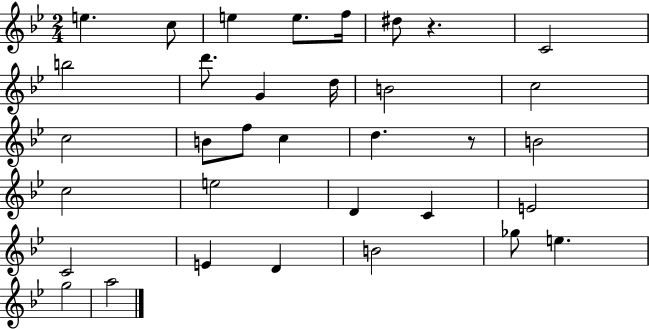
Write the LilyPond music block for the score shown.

{
  \clef treble
  \numericTimeSignature
  \time 2/4
  \key bes \major
  e''4. c''8 | e''4 e''8. f''16 | dis''8 r4. | c'2 | \break b''2 | d'''8. g'4 d''16 | b'2 | c''2 | \break c''2 | b'8 f''8 c''4 | d''4. r8 | b'2 | \break c''2 | e''2 | d'4 c'4 | e'2 | \break c'2 | e'4 d'4 | b'2 | ges''8 e''4. | \break g''2 | a''2 | \bar "|."
}